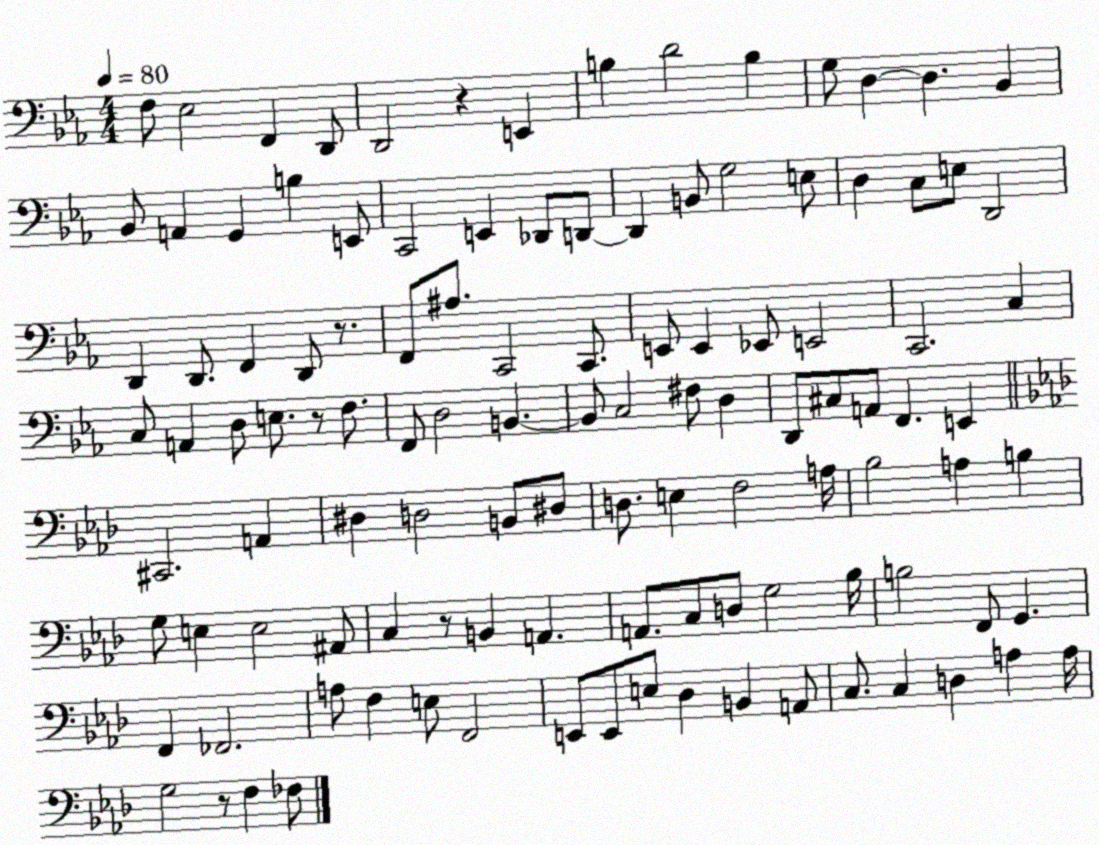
X:1
T:
M:4/4
L:1/8
Q:1/4=80
K:Eb clef=bass
F, E,4 F,,2 D,, | D,,4 z2 =E,,2 | =B,2 D4 =B,2 | G, D,2- D,3 B,,2 |
B,, =A,,2 G,,2 =B,2 =E,, | C,,4 =E,,2 _D,, =D,,- | D,,2 =B,, G,4 =E, | D,2 C, =E, D,,4 |
D,,2 D,,3/2 F,,2 D,, z3/2 | F,, ^A,3/2 C,,4 C,,3/2 | =E,, =E,,2 _E,, =E,,4 | C,,6 C,2 |
C, =A,,2 D, =E,3/2 z F,3/2 | F,, D,4 =B,,3- | =B,, C,4 ^F, D,2 | D,, ^C, =A,, F,,3 =E,,2 ||
K:Ab clef=bass
^C,,6 =A,,2 | ^D,2 =D,4 =B,, ^D, | =D,3/2 =E,2 F,4 =A,/2 | B,4 =A,2 =B,2 |
G, =E,2 =E,4 ^A,, | C,2 z =B,,2 =A,,3 | =A,,3/2 C, =D, G,4 B,/2 | =B,4 F,, G,,3 |
F,,2 _F,,6 | =A, F,2 =E, F,,4 | =E,, =E,, =E, D,2 =B,,2 =A,, | C,3/2 C,2 =D,2 =A,2 =A,/2 |
G,4 z F,2 _F, |]